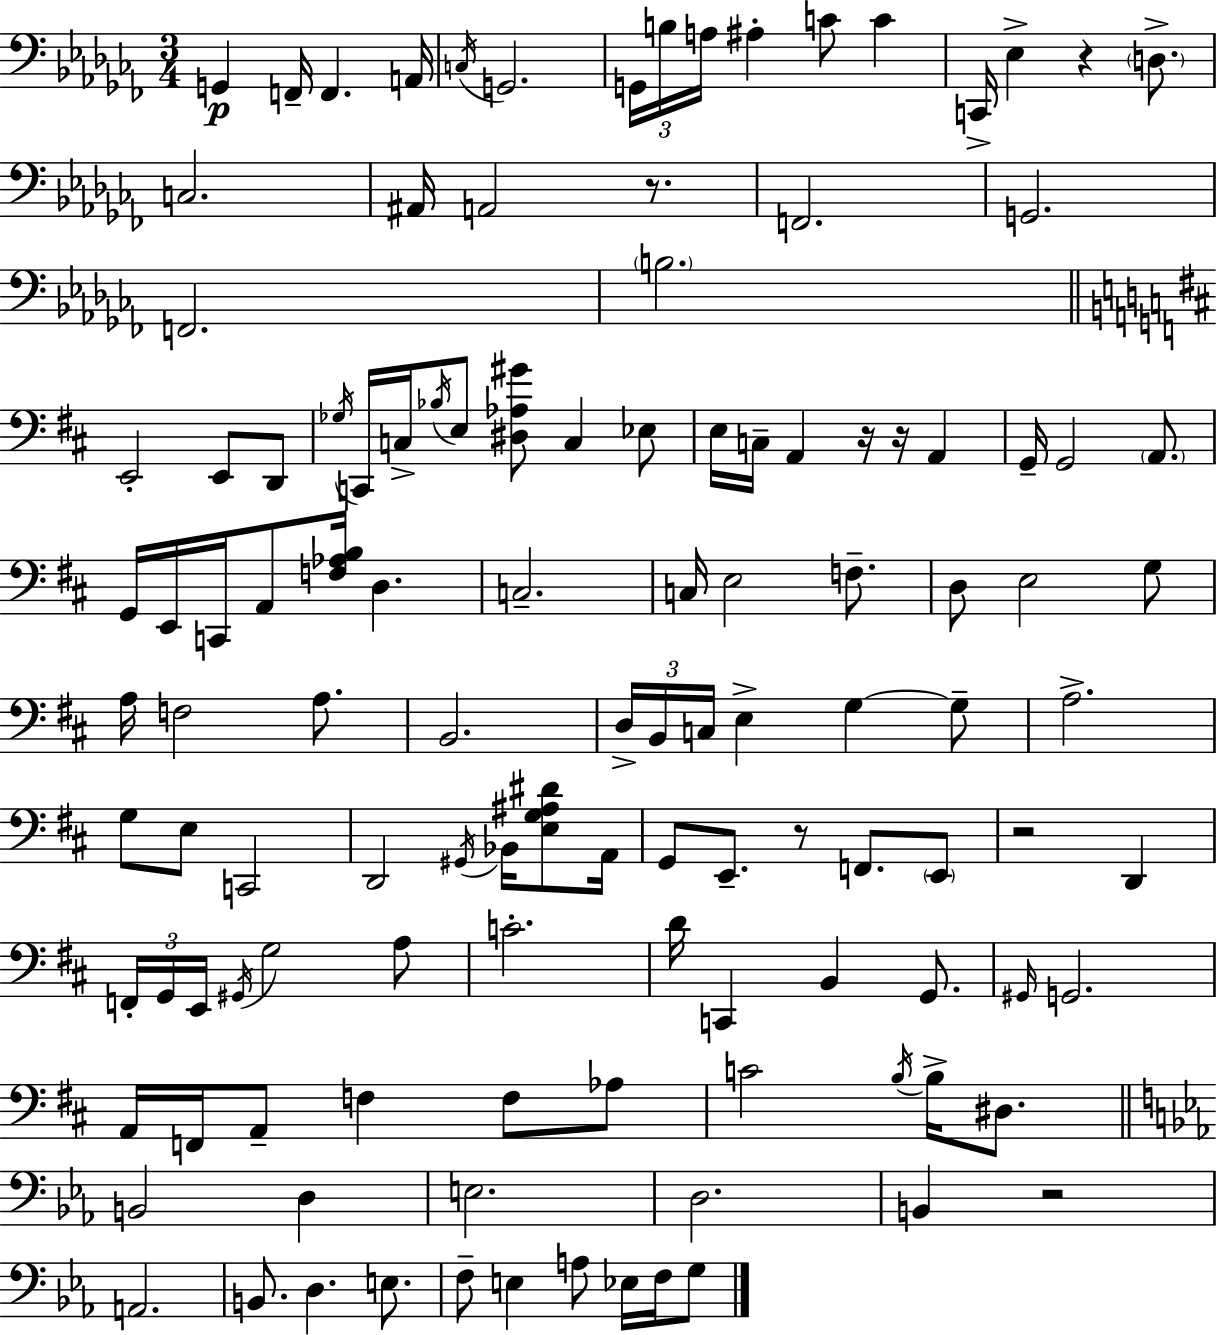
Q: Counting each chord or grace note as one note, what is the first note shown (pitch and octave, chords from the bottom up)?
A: G2